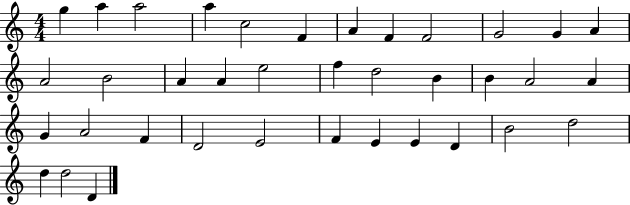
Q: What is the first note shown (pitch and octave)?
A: G5